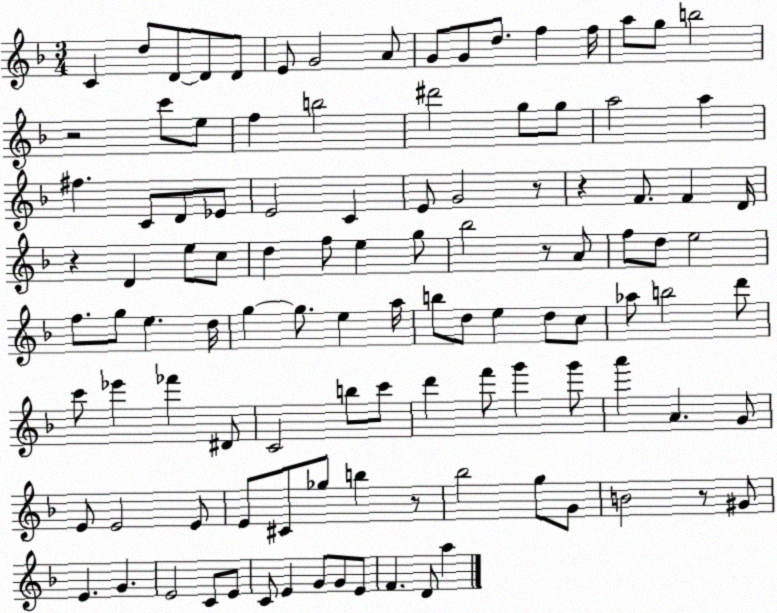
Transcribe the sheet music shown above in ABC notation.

X:1
T:
M:3/4
L:1/8
K:F
C2 d D- D D | E G4 A | G G d3/2 f2 f/2 | a g =b4 |
z4 c' e | f2 =b4 | ^d'4 g g | a4 a2 |
^f3 C D _E | E4 C2 | E G4 z | z2 F3/2 F2 D/2 |
z2 D2 e c | d2 f e2 g | b4 z A | f d e4 |
f3/2 g e3 d/2 | g2- g3/2 e2 a/2 | =b d e2 d c | _a =b4 d' |
c' _e'2 _f'2 ^D | C4 =b c' | d'2 f' g'2 g' | a'2 A3 G |
E E4 E | E ^C _g =b2 z | b4 g G | =B4 z ^G |
E3 G3 | E4 C E | C E2 G G E | F3 D a2 |]